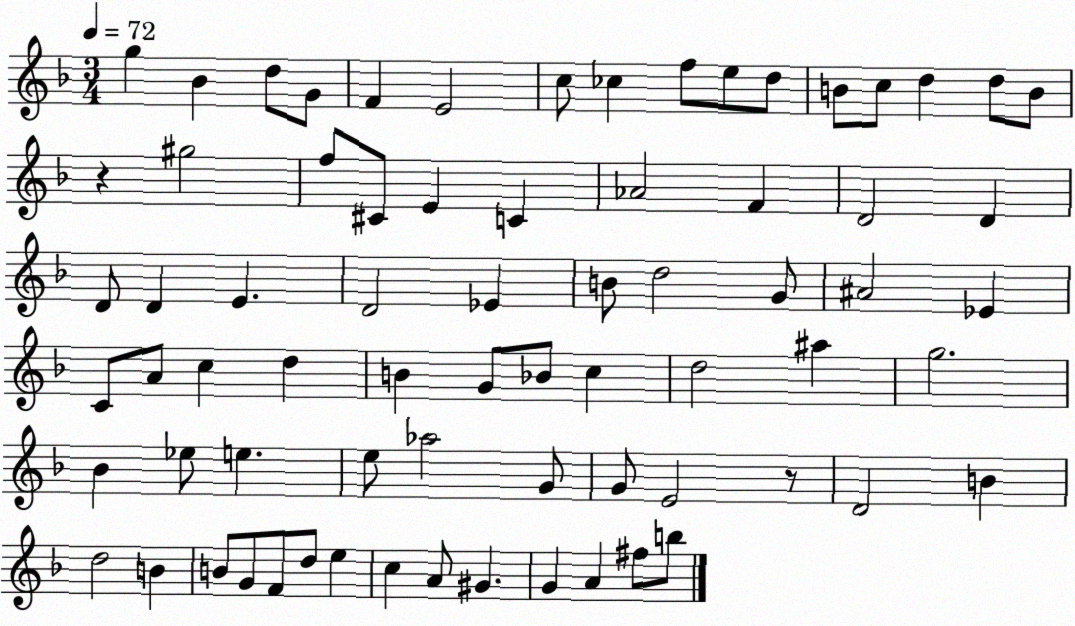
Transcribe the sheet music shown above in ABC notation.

X:1
T:
M:3/4
L:1/8
Q:1/4=72
K:F
g2 B2 d G | F2 E4 | c _c2 f e d | =B c d2 d =B |
z2 ^g4 | f ^C E2 =C2 | _A4 F2 | D4 D2 |
D D2 E3 | D4 _E2 | =B d4 G | ^A4 _E2 |
C A c2 d2 | =B2 G _B c2 | d4 ^a2 | g6 |
B2 _e =e3 | e _a4 G | G E4 z | D4 =B2 |
d4 =B2 | =B G F d e2 | c2 A ^G3 | G2 A2 ^f =b |]